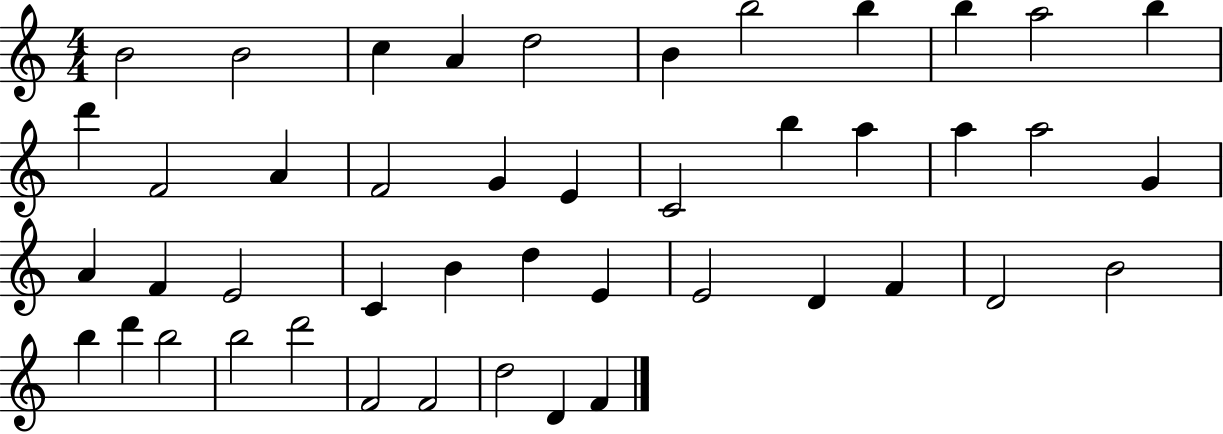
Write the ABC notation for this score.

X:1
T:
M:4/4
L:1/8
K:C
B4 B4 | c2 A2 d4 | B2 b4 b2 | b2 a4 b2 |
d'2 F4 A2 | F4 G2 E2 | C4 b2 a2 | a2 a4 G2 |
A2 F2 E4 | C2 B2 d2 E2 | E4 D2 F2 | D4 B4 |
b2 d'2 b4 | b4 d'4 | F4 F4 | d4 D2 F2 |]